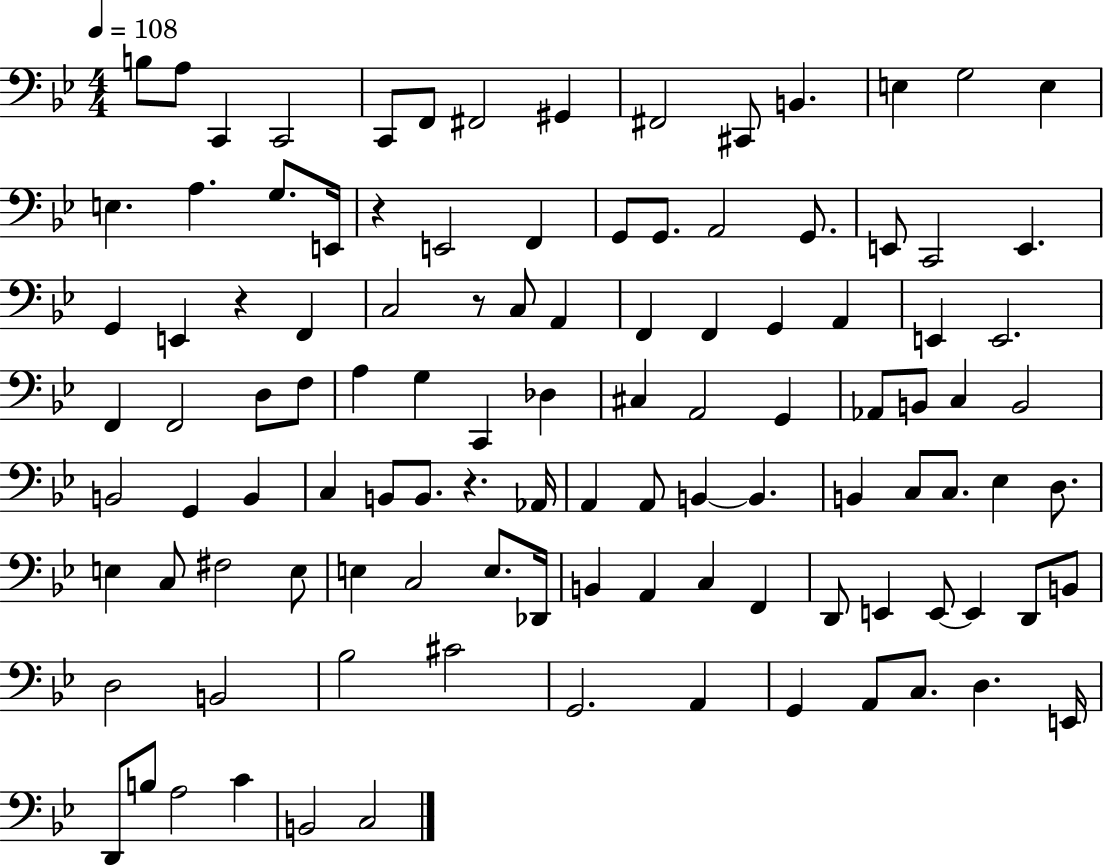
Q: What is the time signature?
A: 4/4